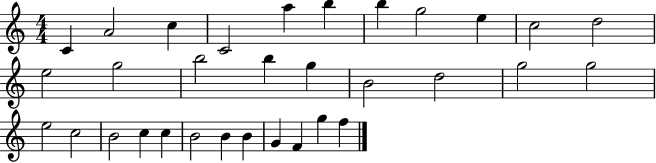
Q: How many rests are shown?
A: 0